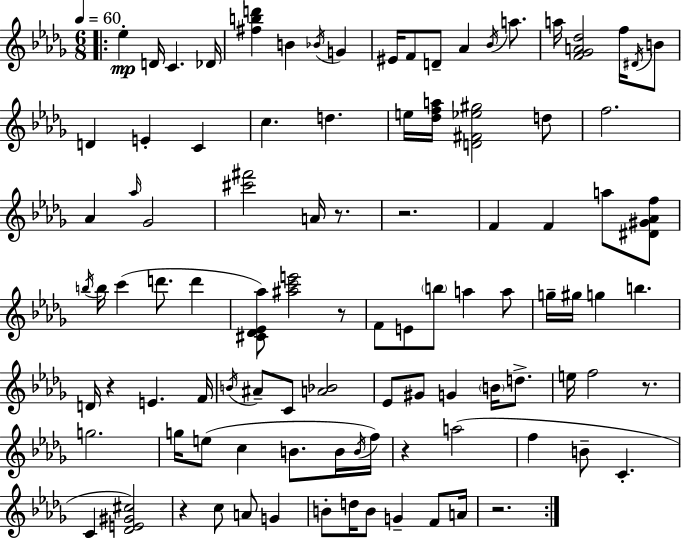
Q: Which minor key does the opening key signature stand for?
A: Bb minor